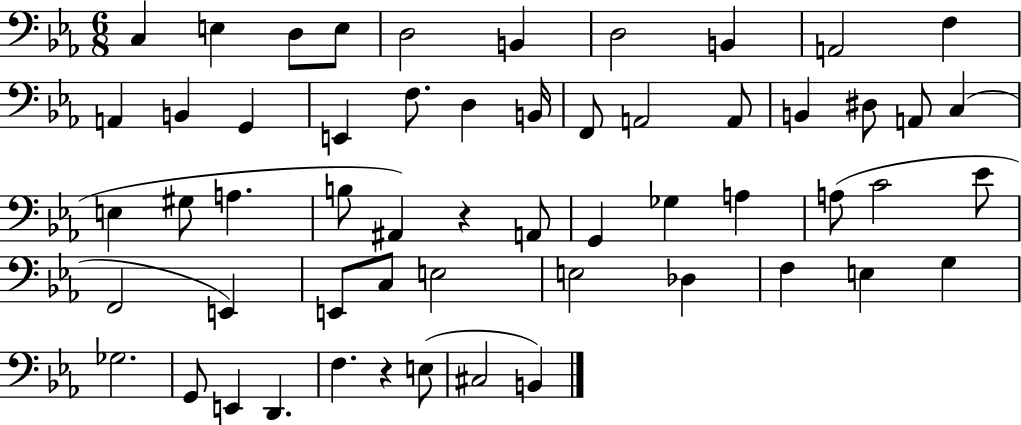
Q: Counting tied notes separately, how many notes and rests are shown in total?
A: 56